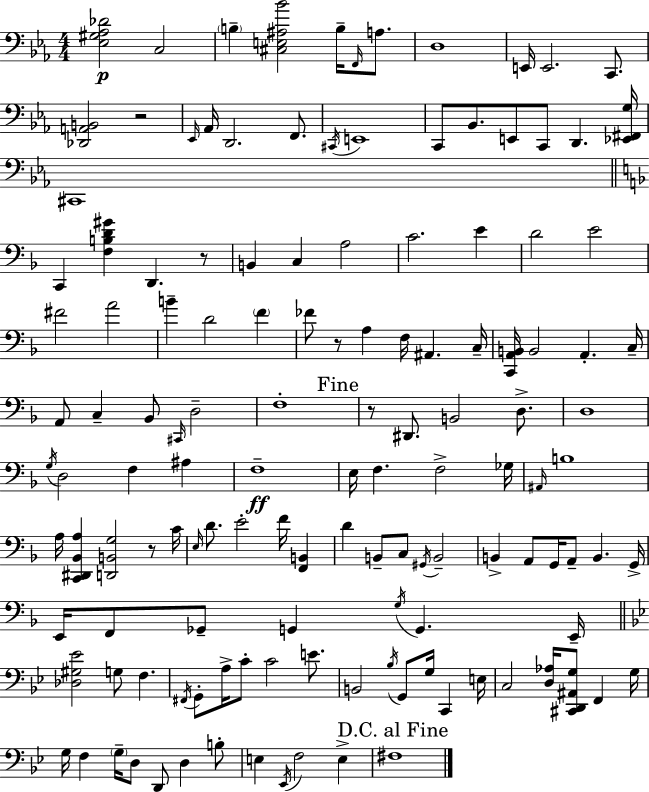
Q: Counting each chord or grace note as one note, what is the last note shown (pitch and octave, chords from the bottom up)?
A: F#3